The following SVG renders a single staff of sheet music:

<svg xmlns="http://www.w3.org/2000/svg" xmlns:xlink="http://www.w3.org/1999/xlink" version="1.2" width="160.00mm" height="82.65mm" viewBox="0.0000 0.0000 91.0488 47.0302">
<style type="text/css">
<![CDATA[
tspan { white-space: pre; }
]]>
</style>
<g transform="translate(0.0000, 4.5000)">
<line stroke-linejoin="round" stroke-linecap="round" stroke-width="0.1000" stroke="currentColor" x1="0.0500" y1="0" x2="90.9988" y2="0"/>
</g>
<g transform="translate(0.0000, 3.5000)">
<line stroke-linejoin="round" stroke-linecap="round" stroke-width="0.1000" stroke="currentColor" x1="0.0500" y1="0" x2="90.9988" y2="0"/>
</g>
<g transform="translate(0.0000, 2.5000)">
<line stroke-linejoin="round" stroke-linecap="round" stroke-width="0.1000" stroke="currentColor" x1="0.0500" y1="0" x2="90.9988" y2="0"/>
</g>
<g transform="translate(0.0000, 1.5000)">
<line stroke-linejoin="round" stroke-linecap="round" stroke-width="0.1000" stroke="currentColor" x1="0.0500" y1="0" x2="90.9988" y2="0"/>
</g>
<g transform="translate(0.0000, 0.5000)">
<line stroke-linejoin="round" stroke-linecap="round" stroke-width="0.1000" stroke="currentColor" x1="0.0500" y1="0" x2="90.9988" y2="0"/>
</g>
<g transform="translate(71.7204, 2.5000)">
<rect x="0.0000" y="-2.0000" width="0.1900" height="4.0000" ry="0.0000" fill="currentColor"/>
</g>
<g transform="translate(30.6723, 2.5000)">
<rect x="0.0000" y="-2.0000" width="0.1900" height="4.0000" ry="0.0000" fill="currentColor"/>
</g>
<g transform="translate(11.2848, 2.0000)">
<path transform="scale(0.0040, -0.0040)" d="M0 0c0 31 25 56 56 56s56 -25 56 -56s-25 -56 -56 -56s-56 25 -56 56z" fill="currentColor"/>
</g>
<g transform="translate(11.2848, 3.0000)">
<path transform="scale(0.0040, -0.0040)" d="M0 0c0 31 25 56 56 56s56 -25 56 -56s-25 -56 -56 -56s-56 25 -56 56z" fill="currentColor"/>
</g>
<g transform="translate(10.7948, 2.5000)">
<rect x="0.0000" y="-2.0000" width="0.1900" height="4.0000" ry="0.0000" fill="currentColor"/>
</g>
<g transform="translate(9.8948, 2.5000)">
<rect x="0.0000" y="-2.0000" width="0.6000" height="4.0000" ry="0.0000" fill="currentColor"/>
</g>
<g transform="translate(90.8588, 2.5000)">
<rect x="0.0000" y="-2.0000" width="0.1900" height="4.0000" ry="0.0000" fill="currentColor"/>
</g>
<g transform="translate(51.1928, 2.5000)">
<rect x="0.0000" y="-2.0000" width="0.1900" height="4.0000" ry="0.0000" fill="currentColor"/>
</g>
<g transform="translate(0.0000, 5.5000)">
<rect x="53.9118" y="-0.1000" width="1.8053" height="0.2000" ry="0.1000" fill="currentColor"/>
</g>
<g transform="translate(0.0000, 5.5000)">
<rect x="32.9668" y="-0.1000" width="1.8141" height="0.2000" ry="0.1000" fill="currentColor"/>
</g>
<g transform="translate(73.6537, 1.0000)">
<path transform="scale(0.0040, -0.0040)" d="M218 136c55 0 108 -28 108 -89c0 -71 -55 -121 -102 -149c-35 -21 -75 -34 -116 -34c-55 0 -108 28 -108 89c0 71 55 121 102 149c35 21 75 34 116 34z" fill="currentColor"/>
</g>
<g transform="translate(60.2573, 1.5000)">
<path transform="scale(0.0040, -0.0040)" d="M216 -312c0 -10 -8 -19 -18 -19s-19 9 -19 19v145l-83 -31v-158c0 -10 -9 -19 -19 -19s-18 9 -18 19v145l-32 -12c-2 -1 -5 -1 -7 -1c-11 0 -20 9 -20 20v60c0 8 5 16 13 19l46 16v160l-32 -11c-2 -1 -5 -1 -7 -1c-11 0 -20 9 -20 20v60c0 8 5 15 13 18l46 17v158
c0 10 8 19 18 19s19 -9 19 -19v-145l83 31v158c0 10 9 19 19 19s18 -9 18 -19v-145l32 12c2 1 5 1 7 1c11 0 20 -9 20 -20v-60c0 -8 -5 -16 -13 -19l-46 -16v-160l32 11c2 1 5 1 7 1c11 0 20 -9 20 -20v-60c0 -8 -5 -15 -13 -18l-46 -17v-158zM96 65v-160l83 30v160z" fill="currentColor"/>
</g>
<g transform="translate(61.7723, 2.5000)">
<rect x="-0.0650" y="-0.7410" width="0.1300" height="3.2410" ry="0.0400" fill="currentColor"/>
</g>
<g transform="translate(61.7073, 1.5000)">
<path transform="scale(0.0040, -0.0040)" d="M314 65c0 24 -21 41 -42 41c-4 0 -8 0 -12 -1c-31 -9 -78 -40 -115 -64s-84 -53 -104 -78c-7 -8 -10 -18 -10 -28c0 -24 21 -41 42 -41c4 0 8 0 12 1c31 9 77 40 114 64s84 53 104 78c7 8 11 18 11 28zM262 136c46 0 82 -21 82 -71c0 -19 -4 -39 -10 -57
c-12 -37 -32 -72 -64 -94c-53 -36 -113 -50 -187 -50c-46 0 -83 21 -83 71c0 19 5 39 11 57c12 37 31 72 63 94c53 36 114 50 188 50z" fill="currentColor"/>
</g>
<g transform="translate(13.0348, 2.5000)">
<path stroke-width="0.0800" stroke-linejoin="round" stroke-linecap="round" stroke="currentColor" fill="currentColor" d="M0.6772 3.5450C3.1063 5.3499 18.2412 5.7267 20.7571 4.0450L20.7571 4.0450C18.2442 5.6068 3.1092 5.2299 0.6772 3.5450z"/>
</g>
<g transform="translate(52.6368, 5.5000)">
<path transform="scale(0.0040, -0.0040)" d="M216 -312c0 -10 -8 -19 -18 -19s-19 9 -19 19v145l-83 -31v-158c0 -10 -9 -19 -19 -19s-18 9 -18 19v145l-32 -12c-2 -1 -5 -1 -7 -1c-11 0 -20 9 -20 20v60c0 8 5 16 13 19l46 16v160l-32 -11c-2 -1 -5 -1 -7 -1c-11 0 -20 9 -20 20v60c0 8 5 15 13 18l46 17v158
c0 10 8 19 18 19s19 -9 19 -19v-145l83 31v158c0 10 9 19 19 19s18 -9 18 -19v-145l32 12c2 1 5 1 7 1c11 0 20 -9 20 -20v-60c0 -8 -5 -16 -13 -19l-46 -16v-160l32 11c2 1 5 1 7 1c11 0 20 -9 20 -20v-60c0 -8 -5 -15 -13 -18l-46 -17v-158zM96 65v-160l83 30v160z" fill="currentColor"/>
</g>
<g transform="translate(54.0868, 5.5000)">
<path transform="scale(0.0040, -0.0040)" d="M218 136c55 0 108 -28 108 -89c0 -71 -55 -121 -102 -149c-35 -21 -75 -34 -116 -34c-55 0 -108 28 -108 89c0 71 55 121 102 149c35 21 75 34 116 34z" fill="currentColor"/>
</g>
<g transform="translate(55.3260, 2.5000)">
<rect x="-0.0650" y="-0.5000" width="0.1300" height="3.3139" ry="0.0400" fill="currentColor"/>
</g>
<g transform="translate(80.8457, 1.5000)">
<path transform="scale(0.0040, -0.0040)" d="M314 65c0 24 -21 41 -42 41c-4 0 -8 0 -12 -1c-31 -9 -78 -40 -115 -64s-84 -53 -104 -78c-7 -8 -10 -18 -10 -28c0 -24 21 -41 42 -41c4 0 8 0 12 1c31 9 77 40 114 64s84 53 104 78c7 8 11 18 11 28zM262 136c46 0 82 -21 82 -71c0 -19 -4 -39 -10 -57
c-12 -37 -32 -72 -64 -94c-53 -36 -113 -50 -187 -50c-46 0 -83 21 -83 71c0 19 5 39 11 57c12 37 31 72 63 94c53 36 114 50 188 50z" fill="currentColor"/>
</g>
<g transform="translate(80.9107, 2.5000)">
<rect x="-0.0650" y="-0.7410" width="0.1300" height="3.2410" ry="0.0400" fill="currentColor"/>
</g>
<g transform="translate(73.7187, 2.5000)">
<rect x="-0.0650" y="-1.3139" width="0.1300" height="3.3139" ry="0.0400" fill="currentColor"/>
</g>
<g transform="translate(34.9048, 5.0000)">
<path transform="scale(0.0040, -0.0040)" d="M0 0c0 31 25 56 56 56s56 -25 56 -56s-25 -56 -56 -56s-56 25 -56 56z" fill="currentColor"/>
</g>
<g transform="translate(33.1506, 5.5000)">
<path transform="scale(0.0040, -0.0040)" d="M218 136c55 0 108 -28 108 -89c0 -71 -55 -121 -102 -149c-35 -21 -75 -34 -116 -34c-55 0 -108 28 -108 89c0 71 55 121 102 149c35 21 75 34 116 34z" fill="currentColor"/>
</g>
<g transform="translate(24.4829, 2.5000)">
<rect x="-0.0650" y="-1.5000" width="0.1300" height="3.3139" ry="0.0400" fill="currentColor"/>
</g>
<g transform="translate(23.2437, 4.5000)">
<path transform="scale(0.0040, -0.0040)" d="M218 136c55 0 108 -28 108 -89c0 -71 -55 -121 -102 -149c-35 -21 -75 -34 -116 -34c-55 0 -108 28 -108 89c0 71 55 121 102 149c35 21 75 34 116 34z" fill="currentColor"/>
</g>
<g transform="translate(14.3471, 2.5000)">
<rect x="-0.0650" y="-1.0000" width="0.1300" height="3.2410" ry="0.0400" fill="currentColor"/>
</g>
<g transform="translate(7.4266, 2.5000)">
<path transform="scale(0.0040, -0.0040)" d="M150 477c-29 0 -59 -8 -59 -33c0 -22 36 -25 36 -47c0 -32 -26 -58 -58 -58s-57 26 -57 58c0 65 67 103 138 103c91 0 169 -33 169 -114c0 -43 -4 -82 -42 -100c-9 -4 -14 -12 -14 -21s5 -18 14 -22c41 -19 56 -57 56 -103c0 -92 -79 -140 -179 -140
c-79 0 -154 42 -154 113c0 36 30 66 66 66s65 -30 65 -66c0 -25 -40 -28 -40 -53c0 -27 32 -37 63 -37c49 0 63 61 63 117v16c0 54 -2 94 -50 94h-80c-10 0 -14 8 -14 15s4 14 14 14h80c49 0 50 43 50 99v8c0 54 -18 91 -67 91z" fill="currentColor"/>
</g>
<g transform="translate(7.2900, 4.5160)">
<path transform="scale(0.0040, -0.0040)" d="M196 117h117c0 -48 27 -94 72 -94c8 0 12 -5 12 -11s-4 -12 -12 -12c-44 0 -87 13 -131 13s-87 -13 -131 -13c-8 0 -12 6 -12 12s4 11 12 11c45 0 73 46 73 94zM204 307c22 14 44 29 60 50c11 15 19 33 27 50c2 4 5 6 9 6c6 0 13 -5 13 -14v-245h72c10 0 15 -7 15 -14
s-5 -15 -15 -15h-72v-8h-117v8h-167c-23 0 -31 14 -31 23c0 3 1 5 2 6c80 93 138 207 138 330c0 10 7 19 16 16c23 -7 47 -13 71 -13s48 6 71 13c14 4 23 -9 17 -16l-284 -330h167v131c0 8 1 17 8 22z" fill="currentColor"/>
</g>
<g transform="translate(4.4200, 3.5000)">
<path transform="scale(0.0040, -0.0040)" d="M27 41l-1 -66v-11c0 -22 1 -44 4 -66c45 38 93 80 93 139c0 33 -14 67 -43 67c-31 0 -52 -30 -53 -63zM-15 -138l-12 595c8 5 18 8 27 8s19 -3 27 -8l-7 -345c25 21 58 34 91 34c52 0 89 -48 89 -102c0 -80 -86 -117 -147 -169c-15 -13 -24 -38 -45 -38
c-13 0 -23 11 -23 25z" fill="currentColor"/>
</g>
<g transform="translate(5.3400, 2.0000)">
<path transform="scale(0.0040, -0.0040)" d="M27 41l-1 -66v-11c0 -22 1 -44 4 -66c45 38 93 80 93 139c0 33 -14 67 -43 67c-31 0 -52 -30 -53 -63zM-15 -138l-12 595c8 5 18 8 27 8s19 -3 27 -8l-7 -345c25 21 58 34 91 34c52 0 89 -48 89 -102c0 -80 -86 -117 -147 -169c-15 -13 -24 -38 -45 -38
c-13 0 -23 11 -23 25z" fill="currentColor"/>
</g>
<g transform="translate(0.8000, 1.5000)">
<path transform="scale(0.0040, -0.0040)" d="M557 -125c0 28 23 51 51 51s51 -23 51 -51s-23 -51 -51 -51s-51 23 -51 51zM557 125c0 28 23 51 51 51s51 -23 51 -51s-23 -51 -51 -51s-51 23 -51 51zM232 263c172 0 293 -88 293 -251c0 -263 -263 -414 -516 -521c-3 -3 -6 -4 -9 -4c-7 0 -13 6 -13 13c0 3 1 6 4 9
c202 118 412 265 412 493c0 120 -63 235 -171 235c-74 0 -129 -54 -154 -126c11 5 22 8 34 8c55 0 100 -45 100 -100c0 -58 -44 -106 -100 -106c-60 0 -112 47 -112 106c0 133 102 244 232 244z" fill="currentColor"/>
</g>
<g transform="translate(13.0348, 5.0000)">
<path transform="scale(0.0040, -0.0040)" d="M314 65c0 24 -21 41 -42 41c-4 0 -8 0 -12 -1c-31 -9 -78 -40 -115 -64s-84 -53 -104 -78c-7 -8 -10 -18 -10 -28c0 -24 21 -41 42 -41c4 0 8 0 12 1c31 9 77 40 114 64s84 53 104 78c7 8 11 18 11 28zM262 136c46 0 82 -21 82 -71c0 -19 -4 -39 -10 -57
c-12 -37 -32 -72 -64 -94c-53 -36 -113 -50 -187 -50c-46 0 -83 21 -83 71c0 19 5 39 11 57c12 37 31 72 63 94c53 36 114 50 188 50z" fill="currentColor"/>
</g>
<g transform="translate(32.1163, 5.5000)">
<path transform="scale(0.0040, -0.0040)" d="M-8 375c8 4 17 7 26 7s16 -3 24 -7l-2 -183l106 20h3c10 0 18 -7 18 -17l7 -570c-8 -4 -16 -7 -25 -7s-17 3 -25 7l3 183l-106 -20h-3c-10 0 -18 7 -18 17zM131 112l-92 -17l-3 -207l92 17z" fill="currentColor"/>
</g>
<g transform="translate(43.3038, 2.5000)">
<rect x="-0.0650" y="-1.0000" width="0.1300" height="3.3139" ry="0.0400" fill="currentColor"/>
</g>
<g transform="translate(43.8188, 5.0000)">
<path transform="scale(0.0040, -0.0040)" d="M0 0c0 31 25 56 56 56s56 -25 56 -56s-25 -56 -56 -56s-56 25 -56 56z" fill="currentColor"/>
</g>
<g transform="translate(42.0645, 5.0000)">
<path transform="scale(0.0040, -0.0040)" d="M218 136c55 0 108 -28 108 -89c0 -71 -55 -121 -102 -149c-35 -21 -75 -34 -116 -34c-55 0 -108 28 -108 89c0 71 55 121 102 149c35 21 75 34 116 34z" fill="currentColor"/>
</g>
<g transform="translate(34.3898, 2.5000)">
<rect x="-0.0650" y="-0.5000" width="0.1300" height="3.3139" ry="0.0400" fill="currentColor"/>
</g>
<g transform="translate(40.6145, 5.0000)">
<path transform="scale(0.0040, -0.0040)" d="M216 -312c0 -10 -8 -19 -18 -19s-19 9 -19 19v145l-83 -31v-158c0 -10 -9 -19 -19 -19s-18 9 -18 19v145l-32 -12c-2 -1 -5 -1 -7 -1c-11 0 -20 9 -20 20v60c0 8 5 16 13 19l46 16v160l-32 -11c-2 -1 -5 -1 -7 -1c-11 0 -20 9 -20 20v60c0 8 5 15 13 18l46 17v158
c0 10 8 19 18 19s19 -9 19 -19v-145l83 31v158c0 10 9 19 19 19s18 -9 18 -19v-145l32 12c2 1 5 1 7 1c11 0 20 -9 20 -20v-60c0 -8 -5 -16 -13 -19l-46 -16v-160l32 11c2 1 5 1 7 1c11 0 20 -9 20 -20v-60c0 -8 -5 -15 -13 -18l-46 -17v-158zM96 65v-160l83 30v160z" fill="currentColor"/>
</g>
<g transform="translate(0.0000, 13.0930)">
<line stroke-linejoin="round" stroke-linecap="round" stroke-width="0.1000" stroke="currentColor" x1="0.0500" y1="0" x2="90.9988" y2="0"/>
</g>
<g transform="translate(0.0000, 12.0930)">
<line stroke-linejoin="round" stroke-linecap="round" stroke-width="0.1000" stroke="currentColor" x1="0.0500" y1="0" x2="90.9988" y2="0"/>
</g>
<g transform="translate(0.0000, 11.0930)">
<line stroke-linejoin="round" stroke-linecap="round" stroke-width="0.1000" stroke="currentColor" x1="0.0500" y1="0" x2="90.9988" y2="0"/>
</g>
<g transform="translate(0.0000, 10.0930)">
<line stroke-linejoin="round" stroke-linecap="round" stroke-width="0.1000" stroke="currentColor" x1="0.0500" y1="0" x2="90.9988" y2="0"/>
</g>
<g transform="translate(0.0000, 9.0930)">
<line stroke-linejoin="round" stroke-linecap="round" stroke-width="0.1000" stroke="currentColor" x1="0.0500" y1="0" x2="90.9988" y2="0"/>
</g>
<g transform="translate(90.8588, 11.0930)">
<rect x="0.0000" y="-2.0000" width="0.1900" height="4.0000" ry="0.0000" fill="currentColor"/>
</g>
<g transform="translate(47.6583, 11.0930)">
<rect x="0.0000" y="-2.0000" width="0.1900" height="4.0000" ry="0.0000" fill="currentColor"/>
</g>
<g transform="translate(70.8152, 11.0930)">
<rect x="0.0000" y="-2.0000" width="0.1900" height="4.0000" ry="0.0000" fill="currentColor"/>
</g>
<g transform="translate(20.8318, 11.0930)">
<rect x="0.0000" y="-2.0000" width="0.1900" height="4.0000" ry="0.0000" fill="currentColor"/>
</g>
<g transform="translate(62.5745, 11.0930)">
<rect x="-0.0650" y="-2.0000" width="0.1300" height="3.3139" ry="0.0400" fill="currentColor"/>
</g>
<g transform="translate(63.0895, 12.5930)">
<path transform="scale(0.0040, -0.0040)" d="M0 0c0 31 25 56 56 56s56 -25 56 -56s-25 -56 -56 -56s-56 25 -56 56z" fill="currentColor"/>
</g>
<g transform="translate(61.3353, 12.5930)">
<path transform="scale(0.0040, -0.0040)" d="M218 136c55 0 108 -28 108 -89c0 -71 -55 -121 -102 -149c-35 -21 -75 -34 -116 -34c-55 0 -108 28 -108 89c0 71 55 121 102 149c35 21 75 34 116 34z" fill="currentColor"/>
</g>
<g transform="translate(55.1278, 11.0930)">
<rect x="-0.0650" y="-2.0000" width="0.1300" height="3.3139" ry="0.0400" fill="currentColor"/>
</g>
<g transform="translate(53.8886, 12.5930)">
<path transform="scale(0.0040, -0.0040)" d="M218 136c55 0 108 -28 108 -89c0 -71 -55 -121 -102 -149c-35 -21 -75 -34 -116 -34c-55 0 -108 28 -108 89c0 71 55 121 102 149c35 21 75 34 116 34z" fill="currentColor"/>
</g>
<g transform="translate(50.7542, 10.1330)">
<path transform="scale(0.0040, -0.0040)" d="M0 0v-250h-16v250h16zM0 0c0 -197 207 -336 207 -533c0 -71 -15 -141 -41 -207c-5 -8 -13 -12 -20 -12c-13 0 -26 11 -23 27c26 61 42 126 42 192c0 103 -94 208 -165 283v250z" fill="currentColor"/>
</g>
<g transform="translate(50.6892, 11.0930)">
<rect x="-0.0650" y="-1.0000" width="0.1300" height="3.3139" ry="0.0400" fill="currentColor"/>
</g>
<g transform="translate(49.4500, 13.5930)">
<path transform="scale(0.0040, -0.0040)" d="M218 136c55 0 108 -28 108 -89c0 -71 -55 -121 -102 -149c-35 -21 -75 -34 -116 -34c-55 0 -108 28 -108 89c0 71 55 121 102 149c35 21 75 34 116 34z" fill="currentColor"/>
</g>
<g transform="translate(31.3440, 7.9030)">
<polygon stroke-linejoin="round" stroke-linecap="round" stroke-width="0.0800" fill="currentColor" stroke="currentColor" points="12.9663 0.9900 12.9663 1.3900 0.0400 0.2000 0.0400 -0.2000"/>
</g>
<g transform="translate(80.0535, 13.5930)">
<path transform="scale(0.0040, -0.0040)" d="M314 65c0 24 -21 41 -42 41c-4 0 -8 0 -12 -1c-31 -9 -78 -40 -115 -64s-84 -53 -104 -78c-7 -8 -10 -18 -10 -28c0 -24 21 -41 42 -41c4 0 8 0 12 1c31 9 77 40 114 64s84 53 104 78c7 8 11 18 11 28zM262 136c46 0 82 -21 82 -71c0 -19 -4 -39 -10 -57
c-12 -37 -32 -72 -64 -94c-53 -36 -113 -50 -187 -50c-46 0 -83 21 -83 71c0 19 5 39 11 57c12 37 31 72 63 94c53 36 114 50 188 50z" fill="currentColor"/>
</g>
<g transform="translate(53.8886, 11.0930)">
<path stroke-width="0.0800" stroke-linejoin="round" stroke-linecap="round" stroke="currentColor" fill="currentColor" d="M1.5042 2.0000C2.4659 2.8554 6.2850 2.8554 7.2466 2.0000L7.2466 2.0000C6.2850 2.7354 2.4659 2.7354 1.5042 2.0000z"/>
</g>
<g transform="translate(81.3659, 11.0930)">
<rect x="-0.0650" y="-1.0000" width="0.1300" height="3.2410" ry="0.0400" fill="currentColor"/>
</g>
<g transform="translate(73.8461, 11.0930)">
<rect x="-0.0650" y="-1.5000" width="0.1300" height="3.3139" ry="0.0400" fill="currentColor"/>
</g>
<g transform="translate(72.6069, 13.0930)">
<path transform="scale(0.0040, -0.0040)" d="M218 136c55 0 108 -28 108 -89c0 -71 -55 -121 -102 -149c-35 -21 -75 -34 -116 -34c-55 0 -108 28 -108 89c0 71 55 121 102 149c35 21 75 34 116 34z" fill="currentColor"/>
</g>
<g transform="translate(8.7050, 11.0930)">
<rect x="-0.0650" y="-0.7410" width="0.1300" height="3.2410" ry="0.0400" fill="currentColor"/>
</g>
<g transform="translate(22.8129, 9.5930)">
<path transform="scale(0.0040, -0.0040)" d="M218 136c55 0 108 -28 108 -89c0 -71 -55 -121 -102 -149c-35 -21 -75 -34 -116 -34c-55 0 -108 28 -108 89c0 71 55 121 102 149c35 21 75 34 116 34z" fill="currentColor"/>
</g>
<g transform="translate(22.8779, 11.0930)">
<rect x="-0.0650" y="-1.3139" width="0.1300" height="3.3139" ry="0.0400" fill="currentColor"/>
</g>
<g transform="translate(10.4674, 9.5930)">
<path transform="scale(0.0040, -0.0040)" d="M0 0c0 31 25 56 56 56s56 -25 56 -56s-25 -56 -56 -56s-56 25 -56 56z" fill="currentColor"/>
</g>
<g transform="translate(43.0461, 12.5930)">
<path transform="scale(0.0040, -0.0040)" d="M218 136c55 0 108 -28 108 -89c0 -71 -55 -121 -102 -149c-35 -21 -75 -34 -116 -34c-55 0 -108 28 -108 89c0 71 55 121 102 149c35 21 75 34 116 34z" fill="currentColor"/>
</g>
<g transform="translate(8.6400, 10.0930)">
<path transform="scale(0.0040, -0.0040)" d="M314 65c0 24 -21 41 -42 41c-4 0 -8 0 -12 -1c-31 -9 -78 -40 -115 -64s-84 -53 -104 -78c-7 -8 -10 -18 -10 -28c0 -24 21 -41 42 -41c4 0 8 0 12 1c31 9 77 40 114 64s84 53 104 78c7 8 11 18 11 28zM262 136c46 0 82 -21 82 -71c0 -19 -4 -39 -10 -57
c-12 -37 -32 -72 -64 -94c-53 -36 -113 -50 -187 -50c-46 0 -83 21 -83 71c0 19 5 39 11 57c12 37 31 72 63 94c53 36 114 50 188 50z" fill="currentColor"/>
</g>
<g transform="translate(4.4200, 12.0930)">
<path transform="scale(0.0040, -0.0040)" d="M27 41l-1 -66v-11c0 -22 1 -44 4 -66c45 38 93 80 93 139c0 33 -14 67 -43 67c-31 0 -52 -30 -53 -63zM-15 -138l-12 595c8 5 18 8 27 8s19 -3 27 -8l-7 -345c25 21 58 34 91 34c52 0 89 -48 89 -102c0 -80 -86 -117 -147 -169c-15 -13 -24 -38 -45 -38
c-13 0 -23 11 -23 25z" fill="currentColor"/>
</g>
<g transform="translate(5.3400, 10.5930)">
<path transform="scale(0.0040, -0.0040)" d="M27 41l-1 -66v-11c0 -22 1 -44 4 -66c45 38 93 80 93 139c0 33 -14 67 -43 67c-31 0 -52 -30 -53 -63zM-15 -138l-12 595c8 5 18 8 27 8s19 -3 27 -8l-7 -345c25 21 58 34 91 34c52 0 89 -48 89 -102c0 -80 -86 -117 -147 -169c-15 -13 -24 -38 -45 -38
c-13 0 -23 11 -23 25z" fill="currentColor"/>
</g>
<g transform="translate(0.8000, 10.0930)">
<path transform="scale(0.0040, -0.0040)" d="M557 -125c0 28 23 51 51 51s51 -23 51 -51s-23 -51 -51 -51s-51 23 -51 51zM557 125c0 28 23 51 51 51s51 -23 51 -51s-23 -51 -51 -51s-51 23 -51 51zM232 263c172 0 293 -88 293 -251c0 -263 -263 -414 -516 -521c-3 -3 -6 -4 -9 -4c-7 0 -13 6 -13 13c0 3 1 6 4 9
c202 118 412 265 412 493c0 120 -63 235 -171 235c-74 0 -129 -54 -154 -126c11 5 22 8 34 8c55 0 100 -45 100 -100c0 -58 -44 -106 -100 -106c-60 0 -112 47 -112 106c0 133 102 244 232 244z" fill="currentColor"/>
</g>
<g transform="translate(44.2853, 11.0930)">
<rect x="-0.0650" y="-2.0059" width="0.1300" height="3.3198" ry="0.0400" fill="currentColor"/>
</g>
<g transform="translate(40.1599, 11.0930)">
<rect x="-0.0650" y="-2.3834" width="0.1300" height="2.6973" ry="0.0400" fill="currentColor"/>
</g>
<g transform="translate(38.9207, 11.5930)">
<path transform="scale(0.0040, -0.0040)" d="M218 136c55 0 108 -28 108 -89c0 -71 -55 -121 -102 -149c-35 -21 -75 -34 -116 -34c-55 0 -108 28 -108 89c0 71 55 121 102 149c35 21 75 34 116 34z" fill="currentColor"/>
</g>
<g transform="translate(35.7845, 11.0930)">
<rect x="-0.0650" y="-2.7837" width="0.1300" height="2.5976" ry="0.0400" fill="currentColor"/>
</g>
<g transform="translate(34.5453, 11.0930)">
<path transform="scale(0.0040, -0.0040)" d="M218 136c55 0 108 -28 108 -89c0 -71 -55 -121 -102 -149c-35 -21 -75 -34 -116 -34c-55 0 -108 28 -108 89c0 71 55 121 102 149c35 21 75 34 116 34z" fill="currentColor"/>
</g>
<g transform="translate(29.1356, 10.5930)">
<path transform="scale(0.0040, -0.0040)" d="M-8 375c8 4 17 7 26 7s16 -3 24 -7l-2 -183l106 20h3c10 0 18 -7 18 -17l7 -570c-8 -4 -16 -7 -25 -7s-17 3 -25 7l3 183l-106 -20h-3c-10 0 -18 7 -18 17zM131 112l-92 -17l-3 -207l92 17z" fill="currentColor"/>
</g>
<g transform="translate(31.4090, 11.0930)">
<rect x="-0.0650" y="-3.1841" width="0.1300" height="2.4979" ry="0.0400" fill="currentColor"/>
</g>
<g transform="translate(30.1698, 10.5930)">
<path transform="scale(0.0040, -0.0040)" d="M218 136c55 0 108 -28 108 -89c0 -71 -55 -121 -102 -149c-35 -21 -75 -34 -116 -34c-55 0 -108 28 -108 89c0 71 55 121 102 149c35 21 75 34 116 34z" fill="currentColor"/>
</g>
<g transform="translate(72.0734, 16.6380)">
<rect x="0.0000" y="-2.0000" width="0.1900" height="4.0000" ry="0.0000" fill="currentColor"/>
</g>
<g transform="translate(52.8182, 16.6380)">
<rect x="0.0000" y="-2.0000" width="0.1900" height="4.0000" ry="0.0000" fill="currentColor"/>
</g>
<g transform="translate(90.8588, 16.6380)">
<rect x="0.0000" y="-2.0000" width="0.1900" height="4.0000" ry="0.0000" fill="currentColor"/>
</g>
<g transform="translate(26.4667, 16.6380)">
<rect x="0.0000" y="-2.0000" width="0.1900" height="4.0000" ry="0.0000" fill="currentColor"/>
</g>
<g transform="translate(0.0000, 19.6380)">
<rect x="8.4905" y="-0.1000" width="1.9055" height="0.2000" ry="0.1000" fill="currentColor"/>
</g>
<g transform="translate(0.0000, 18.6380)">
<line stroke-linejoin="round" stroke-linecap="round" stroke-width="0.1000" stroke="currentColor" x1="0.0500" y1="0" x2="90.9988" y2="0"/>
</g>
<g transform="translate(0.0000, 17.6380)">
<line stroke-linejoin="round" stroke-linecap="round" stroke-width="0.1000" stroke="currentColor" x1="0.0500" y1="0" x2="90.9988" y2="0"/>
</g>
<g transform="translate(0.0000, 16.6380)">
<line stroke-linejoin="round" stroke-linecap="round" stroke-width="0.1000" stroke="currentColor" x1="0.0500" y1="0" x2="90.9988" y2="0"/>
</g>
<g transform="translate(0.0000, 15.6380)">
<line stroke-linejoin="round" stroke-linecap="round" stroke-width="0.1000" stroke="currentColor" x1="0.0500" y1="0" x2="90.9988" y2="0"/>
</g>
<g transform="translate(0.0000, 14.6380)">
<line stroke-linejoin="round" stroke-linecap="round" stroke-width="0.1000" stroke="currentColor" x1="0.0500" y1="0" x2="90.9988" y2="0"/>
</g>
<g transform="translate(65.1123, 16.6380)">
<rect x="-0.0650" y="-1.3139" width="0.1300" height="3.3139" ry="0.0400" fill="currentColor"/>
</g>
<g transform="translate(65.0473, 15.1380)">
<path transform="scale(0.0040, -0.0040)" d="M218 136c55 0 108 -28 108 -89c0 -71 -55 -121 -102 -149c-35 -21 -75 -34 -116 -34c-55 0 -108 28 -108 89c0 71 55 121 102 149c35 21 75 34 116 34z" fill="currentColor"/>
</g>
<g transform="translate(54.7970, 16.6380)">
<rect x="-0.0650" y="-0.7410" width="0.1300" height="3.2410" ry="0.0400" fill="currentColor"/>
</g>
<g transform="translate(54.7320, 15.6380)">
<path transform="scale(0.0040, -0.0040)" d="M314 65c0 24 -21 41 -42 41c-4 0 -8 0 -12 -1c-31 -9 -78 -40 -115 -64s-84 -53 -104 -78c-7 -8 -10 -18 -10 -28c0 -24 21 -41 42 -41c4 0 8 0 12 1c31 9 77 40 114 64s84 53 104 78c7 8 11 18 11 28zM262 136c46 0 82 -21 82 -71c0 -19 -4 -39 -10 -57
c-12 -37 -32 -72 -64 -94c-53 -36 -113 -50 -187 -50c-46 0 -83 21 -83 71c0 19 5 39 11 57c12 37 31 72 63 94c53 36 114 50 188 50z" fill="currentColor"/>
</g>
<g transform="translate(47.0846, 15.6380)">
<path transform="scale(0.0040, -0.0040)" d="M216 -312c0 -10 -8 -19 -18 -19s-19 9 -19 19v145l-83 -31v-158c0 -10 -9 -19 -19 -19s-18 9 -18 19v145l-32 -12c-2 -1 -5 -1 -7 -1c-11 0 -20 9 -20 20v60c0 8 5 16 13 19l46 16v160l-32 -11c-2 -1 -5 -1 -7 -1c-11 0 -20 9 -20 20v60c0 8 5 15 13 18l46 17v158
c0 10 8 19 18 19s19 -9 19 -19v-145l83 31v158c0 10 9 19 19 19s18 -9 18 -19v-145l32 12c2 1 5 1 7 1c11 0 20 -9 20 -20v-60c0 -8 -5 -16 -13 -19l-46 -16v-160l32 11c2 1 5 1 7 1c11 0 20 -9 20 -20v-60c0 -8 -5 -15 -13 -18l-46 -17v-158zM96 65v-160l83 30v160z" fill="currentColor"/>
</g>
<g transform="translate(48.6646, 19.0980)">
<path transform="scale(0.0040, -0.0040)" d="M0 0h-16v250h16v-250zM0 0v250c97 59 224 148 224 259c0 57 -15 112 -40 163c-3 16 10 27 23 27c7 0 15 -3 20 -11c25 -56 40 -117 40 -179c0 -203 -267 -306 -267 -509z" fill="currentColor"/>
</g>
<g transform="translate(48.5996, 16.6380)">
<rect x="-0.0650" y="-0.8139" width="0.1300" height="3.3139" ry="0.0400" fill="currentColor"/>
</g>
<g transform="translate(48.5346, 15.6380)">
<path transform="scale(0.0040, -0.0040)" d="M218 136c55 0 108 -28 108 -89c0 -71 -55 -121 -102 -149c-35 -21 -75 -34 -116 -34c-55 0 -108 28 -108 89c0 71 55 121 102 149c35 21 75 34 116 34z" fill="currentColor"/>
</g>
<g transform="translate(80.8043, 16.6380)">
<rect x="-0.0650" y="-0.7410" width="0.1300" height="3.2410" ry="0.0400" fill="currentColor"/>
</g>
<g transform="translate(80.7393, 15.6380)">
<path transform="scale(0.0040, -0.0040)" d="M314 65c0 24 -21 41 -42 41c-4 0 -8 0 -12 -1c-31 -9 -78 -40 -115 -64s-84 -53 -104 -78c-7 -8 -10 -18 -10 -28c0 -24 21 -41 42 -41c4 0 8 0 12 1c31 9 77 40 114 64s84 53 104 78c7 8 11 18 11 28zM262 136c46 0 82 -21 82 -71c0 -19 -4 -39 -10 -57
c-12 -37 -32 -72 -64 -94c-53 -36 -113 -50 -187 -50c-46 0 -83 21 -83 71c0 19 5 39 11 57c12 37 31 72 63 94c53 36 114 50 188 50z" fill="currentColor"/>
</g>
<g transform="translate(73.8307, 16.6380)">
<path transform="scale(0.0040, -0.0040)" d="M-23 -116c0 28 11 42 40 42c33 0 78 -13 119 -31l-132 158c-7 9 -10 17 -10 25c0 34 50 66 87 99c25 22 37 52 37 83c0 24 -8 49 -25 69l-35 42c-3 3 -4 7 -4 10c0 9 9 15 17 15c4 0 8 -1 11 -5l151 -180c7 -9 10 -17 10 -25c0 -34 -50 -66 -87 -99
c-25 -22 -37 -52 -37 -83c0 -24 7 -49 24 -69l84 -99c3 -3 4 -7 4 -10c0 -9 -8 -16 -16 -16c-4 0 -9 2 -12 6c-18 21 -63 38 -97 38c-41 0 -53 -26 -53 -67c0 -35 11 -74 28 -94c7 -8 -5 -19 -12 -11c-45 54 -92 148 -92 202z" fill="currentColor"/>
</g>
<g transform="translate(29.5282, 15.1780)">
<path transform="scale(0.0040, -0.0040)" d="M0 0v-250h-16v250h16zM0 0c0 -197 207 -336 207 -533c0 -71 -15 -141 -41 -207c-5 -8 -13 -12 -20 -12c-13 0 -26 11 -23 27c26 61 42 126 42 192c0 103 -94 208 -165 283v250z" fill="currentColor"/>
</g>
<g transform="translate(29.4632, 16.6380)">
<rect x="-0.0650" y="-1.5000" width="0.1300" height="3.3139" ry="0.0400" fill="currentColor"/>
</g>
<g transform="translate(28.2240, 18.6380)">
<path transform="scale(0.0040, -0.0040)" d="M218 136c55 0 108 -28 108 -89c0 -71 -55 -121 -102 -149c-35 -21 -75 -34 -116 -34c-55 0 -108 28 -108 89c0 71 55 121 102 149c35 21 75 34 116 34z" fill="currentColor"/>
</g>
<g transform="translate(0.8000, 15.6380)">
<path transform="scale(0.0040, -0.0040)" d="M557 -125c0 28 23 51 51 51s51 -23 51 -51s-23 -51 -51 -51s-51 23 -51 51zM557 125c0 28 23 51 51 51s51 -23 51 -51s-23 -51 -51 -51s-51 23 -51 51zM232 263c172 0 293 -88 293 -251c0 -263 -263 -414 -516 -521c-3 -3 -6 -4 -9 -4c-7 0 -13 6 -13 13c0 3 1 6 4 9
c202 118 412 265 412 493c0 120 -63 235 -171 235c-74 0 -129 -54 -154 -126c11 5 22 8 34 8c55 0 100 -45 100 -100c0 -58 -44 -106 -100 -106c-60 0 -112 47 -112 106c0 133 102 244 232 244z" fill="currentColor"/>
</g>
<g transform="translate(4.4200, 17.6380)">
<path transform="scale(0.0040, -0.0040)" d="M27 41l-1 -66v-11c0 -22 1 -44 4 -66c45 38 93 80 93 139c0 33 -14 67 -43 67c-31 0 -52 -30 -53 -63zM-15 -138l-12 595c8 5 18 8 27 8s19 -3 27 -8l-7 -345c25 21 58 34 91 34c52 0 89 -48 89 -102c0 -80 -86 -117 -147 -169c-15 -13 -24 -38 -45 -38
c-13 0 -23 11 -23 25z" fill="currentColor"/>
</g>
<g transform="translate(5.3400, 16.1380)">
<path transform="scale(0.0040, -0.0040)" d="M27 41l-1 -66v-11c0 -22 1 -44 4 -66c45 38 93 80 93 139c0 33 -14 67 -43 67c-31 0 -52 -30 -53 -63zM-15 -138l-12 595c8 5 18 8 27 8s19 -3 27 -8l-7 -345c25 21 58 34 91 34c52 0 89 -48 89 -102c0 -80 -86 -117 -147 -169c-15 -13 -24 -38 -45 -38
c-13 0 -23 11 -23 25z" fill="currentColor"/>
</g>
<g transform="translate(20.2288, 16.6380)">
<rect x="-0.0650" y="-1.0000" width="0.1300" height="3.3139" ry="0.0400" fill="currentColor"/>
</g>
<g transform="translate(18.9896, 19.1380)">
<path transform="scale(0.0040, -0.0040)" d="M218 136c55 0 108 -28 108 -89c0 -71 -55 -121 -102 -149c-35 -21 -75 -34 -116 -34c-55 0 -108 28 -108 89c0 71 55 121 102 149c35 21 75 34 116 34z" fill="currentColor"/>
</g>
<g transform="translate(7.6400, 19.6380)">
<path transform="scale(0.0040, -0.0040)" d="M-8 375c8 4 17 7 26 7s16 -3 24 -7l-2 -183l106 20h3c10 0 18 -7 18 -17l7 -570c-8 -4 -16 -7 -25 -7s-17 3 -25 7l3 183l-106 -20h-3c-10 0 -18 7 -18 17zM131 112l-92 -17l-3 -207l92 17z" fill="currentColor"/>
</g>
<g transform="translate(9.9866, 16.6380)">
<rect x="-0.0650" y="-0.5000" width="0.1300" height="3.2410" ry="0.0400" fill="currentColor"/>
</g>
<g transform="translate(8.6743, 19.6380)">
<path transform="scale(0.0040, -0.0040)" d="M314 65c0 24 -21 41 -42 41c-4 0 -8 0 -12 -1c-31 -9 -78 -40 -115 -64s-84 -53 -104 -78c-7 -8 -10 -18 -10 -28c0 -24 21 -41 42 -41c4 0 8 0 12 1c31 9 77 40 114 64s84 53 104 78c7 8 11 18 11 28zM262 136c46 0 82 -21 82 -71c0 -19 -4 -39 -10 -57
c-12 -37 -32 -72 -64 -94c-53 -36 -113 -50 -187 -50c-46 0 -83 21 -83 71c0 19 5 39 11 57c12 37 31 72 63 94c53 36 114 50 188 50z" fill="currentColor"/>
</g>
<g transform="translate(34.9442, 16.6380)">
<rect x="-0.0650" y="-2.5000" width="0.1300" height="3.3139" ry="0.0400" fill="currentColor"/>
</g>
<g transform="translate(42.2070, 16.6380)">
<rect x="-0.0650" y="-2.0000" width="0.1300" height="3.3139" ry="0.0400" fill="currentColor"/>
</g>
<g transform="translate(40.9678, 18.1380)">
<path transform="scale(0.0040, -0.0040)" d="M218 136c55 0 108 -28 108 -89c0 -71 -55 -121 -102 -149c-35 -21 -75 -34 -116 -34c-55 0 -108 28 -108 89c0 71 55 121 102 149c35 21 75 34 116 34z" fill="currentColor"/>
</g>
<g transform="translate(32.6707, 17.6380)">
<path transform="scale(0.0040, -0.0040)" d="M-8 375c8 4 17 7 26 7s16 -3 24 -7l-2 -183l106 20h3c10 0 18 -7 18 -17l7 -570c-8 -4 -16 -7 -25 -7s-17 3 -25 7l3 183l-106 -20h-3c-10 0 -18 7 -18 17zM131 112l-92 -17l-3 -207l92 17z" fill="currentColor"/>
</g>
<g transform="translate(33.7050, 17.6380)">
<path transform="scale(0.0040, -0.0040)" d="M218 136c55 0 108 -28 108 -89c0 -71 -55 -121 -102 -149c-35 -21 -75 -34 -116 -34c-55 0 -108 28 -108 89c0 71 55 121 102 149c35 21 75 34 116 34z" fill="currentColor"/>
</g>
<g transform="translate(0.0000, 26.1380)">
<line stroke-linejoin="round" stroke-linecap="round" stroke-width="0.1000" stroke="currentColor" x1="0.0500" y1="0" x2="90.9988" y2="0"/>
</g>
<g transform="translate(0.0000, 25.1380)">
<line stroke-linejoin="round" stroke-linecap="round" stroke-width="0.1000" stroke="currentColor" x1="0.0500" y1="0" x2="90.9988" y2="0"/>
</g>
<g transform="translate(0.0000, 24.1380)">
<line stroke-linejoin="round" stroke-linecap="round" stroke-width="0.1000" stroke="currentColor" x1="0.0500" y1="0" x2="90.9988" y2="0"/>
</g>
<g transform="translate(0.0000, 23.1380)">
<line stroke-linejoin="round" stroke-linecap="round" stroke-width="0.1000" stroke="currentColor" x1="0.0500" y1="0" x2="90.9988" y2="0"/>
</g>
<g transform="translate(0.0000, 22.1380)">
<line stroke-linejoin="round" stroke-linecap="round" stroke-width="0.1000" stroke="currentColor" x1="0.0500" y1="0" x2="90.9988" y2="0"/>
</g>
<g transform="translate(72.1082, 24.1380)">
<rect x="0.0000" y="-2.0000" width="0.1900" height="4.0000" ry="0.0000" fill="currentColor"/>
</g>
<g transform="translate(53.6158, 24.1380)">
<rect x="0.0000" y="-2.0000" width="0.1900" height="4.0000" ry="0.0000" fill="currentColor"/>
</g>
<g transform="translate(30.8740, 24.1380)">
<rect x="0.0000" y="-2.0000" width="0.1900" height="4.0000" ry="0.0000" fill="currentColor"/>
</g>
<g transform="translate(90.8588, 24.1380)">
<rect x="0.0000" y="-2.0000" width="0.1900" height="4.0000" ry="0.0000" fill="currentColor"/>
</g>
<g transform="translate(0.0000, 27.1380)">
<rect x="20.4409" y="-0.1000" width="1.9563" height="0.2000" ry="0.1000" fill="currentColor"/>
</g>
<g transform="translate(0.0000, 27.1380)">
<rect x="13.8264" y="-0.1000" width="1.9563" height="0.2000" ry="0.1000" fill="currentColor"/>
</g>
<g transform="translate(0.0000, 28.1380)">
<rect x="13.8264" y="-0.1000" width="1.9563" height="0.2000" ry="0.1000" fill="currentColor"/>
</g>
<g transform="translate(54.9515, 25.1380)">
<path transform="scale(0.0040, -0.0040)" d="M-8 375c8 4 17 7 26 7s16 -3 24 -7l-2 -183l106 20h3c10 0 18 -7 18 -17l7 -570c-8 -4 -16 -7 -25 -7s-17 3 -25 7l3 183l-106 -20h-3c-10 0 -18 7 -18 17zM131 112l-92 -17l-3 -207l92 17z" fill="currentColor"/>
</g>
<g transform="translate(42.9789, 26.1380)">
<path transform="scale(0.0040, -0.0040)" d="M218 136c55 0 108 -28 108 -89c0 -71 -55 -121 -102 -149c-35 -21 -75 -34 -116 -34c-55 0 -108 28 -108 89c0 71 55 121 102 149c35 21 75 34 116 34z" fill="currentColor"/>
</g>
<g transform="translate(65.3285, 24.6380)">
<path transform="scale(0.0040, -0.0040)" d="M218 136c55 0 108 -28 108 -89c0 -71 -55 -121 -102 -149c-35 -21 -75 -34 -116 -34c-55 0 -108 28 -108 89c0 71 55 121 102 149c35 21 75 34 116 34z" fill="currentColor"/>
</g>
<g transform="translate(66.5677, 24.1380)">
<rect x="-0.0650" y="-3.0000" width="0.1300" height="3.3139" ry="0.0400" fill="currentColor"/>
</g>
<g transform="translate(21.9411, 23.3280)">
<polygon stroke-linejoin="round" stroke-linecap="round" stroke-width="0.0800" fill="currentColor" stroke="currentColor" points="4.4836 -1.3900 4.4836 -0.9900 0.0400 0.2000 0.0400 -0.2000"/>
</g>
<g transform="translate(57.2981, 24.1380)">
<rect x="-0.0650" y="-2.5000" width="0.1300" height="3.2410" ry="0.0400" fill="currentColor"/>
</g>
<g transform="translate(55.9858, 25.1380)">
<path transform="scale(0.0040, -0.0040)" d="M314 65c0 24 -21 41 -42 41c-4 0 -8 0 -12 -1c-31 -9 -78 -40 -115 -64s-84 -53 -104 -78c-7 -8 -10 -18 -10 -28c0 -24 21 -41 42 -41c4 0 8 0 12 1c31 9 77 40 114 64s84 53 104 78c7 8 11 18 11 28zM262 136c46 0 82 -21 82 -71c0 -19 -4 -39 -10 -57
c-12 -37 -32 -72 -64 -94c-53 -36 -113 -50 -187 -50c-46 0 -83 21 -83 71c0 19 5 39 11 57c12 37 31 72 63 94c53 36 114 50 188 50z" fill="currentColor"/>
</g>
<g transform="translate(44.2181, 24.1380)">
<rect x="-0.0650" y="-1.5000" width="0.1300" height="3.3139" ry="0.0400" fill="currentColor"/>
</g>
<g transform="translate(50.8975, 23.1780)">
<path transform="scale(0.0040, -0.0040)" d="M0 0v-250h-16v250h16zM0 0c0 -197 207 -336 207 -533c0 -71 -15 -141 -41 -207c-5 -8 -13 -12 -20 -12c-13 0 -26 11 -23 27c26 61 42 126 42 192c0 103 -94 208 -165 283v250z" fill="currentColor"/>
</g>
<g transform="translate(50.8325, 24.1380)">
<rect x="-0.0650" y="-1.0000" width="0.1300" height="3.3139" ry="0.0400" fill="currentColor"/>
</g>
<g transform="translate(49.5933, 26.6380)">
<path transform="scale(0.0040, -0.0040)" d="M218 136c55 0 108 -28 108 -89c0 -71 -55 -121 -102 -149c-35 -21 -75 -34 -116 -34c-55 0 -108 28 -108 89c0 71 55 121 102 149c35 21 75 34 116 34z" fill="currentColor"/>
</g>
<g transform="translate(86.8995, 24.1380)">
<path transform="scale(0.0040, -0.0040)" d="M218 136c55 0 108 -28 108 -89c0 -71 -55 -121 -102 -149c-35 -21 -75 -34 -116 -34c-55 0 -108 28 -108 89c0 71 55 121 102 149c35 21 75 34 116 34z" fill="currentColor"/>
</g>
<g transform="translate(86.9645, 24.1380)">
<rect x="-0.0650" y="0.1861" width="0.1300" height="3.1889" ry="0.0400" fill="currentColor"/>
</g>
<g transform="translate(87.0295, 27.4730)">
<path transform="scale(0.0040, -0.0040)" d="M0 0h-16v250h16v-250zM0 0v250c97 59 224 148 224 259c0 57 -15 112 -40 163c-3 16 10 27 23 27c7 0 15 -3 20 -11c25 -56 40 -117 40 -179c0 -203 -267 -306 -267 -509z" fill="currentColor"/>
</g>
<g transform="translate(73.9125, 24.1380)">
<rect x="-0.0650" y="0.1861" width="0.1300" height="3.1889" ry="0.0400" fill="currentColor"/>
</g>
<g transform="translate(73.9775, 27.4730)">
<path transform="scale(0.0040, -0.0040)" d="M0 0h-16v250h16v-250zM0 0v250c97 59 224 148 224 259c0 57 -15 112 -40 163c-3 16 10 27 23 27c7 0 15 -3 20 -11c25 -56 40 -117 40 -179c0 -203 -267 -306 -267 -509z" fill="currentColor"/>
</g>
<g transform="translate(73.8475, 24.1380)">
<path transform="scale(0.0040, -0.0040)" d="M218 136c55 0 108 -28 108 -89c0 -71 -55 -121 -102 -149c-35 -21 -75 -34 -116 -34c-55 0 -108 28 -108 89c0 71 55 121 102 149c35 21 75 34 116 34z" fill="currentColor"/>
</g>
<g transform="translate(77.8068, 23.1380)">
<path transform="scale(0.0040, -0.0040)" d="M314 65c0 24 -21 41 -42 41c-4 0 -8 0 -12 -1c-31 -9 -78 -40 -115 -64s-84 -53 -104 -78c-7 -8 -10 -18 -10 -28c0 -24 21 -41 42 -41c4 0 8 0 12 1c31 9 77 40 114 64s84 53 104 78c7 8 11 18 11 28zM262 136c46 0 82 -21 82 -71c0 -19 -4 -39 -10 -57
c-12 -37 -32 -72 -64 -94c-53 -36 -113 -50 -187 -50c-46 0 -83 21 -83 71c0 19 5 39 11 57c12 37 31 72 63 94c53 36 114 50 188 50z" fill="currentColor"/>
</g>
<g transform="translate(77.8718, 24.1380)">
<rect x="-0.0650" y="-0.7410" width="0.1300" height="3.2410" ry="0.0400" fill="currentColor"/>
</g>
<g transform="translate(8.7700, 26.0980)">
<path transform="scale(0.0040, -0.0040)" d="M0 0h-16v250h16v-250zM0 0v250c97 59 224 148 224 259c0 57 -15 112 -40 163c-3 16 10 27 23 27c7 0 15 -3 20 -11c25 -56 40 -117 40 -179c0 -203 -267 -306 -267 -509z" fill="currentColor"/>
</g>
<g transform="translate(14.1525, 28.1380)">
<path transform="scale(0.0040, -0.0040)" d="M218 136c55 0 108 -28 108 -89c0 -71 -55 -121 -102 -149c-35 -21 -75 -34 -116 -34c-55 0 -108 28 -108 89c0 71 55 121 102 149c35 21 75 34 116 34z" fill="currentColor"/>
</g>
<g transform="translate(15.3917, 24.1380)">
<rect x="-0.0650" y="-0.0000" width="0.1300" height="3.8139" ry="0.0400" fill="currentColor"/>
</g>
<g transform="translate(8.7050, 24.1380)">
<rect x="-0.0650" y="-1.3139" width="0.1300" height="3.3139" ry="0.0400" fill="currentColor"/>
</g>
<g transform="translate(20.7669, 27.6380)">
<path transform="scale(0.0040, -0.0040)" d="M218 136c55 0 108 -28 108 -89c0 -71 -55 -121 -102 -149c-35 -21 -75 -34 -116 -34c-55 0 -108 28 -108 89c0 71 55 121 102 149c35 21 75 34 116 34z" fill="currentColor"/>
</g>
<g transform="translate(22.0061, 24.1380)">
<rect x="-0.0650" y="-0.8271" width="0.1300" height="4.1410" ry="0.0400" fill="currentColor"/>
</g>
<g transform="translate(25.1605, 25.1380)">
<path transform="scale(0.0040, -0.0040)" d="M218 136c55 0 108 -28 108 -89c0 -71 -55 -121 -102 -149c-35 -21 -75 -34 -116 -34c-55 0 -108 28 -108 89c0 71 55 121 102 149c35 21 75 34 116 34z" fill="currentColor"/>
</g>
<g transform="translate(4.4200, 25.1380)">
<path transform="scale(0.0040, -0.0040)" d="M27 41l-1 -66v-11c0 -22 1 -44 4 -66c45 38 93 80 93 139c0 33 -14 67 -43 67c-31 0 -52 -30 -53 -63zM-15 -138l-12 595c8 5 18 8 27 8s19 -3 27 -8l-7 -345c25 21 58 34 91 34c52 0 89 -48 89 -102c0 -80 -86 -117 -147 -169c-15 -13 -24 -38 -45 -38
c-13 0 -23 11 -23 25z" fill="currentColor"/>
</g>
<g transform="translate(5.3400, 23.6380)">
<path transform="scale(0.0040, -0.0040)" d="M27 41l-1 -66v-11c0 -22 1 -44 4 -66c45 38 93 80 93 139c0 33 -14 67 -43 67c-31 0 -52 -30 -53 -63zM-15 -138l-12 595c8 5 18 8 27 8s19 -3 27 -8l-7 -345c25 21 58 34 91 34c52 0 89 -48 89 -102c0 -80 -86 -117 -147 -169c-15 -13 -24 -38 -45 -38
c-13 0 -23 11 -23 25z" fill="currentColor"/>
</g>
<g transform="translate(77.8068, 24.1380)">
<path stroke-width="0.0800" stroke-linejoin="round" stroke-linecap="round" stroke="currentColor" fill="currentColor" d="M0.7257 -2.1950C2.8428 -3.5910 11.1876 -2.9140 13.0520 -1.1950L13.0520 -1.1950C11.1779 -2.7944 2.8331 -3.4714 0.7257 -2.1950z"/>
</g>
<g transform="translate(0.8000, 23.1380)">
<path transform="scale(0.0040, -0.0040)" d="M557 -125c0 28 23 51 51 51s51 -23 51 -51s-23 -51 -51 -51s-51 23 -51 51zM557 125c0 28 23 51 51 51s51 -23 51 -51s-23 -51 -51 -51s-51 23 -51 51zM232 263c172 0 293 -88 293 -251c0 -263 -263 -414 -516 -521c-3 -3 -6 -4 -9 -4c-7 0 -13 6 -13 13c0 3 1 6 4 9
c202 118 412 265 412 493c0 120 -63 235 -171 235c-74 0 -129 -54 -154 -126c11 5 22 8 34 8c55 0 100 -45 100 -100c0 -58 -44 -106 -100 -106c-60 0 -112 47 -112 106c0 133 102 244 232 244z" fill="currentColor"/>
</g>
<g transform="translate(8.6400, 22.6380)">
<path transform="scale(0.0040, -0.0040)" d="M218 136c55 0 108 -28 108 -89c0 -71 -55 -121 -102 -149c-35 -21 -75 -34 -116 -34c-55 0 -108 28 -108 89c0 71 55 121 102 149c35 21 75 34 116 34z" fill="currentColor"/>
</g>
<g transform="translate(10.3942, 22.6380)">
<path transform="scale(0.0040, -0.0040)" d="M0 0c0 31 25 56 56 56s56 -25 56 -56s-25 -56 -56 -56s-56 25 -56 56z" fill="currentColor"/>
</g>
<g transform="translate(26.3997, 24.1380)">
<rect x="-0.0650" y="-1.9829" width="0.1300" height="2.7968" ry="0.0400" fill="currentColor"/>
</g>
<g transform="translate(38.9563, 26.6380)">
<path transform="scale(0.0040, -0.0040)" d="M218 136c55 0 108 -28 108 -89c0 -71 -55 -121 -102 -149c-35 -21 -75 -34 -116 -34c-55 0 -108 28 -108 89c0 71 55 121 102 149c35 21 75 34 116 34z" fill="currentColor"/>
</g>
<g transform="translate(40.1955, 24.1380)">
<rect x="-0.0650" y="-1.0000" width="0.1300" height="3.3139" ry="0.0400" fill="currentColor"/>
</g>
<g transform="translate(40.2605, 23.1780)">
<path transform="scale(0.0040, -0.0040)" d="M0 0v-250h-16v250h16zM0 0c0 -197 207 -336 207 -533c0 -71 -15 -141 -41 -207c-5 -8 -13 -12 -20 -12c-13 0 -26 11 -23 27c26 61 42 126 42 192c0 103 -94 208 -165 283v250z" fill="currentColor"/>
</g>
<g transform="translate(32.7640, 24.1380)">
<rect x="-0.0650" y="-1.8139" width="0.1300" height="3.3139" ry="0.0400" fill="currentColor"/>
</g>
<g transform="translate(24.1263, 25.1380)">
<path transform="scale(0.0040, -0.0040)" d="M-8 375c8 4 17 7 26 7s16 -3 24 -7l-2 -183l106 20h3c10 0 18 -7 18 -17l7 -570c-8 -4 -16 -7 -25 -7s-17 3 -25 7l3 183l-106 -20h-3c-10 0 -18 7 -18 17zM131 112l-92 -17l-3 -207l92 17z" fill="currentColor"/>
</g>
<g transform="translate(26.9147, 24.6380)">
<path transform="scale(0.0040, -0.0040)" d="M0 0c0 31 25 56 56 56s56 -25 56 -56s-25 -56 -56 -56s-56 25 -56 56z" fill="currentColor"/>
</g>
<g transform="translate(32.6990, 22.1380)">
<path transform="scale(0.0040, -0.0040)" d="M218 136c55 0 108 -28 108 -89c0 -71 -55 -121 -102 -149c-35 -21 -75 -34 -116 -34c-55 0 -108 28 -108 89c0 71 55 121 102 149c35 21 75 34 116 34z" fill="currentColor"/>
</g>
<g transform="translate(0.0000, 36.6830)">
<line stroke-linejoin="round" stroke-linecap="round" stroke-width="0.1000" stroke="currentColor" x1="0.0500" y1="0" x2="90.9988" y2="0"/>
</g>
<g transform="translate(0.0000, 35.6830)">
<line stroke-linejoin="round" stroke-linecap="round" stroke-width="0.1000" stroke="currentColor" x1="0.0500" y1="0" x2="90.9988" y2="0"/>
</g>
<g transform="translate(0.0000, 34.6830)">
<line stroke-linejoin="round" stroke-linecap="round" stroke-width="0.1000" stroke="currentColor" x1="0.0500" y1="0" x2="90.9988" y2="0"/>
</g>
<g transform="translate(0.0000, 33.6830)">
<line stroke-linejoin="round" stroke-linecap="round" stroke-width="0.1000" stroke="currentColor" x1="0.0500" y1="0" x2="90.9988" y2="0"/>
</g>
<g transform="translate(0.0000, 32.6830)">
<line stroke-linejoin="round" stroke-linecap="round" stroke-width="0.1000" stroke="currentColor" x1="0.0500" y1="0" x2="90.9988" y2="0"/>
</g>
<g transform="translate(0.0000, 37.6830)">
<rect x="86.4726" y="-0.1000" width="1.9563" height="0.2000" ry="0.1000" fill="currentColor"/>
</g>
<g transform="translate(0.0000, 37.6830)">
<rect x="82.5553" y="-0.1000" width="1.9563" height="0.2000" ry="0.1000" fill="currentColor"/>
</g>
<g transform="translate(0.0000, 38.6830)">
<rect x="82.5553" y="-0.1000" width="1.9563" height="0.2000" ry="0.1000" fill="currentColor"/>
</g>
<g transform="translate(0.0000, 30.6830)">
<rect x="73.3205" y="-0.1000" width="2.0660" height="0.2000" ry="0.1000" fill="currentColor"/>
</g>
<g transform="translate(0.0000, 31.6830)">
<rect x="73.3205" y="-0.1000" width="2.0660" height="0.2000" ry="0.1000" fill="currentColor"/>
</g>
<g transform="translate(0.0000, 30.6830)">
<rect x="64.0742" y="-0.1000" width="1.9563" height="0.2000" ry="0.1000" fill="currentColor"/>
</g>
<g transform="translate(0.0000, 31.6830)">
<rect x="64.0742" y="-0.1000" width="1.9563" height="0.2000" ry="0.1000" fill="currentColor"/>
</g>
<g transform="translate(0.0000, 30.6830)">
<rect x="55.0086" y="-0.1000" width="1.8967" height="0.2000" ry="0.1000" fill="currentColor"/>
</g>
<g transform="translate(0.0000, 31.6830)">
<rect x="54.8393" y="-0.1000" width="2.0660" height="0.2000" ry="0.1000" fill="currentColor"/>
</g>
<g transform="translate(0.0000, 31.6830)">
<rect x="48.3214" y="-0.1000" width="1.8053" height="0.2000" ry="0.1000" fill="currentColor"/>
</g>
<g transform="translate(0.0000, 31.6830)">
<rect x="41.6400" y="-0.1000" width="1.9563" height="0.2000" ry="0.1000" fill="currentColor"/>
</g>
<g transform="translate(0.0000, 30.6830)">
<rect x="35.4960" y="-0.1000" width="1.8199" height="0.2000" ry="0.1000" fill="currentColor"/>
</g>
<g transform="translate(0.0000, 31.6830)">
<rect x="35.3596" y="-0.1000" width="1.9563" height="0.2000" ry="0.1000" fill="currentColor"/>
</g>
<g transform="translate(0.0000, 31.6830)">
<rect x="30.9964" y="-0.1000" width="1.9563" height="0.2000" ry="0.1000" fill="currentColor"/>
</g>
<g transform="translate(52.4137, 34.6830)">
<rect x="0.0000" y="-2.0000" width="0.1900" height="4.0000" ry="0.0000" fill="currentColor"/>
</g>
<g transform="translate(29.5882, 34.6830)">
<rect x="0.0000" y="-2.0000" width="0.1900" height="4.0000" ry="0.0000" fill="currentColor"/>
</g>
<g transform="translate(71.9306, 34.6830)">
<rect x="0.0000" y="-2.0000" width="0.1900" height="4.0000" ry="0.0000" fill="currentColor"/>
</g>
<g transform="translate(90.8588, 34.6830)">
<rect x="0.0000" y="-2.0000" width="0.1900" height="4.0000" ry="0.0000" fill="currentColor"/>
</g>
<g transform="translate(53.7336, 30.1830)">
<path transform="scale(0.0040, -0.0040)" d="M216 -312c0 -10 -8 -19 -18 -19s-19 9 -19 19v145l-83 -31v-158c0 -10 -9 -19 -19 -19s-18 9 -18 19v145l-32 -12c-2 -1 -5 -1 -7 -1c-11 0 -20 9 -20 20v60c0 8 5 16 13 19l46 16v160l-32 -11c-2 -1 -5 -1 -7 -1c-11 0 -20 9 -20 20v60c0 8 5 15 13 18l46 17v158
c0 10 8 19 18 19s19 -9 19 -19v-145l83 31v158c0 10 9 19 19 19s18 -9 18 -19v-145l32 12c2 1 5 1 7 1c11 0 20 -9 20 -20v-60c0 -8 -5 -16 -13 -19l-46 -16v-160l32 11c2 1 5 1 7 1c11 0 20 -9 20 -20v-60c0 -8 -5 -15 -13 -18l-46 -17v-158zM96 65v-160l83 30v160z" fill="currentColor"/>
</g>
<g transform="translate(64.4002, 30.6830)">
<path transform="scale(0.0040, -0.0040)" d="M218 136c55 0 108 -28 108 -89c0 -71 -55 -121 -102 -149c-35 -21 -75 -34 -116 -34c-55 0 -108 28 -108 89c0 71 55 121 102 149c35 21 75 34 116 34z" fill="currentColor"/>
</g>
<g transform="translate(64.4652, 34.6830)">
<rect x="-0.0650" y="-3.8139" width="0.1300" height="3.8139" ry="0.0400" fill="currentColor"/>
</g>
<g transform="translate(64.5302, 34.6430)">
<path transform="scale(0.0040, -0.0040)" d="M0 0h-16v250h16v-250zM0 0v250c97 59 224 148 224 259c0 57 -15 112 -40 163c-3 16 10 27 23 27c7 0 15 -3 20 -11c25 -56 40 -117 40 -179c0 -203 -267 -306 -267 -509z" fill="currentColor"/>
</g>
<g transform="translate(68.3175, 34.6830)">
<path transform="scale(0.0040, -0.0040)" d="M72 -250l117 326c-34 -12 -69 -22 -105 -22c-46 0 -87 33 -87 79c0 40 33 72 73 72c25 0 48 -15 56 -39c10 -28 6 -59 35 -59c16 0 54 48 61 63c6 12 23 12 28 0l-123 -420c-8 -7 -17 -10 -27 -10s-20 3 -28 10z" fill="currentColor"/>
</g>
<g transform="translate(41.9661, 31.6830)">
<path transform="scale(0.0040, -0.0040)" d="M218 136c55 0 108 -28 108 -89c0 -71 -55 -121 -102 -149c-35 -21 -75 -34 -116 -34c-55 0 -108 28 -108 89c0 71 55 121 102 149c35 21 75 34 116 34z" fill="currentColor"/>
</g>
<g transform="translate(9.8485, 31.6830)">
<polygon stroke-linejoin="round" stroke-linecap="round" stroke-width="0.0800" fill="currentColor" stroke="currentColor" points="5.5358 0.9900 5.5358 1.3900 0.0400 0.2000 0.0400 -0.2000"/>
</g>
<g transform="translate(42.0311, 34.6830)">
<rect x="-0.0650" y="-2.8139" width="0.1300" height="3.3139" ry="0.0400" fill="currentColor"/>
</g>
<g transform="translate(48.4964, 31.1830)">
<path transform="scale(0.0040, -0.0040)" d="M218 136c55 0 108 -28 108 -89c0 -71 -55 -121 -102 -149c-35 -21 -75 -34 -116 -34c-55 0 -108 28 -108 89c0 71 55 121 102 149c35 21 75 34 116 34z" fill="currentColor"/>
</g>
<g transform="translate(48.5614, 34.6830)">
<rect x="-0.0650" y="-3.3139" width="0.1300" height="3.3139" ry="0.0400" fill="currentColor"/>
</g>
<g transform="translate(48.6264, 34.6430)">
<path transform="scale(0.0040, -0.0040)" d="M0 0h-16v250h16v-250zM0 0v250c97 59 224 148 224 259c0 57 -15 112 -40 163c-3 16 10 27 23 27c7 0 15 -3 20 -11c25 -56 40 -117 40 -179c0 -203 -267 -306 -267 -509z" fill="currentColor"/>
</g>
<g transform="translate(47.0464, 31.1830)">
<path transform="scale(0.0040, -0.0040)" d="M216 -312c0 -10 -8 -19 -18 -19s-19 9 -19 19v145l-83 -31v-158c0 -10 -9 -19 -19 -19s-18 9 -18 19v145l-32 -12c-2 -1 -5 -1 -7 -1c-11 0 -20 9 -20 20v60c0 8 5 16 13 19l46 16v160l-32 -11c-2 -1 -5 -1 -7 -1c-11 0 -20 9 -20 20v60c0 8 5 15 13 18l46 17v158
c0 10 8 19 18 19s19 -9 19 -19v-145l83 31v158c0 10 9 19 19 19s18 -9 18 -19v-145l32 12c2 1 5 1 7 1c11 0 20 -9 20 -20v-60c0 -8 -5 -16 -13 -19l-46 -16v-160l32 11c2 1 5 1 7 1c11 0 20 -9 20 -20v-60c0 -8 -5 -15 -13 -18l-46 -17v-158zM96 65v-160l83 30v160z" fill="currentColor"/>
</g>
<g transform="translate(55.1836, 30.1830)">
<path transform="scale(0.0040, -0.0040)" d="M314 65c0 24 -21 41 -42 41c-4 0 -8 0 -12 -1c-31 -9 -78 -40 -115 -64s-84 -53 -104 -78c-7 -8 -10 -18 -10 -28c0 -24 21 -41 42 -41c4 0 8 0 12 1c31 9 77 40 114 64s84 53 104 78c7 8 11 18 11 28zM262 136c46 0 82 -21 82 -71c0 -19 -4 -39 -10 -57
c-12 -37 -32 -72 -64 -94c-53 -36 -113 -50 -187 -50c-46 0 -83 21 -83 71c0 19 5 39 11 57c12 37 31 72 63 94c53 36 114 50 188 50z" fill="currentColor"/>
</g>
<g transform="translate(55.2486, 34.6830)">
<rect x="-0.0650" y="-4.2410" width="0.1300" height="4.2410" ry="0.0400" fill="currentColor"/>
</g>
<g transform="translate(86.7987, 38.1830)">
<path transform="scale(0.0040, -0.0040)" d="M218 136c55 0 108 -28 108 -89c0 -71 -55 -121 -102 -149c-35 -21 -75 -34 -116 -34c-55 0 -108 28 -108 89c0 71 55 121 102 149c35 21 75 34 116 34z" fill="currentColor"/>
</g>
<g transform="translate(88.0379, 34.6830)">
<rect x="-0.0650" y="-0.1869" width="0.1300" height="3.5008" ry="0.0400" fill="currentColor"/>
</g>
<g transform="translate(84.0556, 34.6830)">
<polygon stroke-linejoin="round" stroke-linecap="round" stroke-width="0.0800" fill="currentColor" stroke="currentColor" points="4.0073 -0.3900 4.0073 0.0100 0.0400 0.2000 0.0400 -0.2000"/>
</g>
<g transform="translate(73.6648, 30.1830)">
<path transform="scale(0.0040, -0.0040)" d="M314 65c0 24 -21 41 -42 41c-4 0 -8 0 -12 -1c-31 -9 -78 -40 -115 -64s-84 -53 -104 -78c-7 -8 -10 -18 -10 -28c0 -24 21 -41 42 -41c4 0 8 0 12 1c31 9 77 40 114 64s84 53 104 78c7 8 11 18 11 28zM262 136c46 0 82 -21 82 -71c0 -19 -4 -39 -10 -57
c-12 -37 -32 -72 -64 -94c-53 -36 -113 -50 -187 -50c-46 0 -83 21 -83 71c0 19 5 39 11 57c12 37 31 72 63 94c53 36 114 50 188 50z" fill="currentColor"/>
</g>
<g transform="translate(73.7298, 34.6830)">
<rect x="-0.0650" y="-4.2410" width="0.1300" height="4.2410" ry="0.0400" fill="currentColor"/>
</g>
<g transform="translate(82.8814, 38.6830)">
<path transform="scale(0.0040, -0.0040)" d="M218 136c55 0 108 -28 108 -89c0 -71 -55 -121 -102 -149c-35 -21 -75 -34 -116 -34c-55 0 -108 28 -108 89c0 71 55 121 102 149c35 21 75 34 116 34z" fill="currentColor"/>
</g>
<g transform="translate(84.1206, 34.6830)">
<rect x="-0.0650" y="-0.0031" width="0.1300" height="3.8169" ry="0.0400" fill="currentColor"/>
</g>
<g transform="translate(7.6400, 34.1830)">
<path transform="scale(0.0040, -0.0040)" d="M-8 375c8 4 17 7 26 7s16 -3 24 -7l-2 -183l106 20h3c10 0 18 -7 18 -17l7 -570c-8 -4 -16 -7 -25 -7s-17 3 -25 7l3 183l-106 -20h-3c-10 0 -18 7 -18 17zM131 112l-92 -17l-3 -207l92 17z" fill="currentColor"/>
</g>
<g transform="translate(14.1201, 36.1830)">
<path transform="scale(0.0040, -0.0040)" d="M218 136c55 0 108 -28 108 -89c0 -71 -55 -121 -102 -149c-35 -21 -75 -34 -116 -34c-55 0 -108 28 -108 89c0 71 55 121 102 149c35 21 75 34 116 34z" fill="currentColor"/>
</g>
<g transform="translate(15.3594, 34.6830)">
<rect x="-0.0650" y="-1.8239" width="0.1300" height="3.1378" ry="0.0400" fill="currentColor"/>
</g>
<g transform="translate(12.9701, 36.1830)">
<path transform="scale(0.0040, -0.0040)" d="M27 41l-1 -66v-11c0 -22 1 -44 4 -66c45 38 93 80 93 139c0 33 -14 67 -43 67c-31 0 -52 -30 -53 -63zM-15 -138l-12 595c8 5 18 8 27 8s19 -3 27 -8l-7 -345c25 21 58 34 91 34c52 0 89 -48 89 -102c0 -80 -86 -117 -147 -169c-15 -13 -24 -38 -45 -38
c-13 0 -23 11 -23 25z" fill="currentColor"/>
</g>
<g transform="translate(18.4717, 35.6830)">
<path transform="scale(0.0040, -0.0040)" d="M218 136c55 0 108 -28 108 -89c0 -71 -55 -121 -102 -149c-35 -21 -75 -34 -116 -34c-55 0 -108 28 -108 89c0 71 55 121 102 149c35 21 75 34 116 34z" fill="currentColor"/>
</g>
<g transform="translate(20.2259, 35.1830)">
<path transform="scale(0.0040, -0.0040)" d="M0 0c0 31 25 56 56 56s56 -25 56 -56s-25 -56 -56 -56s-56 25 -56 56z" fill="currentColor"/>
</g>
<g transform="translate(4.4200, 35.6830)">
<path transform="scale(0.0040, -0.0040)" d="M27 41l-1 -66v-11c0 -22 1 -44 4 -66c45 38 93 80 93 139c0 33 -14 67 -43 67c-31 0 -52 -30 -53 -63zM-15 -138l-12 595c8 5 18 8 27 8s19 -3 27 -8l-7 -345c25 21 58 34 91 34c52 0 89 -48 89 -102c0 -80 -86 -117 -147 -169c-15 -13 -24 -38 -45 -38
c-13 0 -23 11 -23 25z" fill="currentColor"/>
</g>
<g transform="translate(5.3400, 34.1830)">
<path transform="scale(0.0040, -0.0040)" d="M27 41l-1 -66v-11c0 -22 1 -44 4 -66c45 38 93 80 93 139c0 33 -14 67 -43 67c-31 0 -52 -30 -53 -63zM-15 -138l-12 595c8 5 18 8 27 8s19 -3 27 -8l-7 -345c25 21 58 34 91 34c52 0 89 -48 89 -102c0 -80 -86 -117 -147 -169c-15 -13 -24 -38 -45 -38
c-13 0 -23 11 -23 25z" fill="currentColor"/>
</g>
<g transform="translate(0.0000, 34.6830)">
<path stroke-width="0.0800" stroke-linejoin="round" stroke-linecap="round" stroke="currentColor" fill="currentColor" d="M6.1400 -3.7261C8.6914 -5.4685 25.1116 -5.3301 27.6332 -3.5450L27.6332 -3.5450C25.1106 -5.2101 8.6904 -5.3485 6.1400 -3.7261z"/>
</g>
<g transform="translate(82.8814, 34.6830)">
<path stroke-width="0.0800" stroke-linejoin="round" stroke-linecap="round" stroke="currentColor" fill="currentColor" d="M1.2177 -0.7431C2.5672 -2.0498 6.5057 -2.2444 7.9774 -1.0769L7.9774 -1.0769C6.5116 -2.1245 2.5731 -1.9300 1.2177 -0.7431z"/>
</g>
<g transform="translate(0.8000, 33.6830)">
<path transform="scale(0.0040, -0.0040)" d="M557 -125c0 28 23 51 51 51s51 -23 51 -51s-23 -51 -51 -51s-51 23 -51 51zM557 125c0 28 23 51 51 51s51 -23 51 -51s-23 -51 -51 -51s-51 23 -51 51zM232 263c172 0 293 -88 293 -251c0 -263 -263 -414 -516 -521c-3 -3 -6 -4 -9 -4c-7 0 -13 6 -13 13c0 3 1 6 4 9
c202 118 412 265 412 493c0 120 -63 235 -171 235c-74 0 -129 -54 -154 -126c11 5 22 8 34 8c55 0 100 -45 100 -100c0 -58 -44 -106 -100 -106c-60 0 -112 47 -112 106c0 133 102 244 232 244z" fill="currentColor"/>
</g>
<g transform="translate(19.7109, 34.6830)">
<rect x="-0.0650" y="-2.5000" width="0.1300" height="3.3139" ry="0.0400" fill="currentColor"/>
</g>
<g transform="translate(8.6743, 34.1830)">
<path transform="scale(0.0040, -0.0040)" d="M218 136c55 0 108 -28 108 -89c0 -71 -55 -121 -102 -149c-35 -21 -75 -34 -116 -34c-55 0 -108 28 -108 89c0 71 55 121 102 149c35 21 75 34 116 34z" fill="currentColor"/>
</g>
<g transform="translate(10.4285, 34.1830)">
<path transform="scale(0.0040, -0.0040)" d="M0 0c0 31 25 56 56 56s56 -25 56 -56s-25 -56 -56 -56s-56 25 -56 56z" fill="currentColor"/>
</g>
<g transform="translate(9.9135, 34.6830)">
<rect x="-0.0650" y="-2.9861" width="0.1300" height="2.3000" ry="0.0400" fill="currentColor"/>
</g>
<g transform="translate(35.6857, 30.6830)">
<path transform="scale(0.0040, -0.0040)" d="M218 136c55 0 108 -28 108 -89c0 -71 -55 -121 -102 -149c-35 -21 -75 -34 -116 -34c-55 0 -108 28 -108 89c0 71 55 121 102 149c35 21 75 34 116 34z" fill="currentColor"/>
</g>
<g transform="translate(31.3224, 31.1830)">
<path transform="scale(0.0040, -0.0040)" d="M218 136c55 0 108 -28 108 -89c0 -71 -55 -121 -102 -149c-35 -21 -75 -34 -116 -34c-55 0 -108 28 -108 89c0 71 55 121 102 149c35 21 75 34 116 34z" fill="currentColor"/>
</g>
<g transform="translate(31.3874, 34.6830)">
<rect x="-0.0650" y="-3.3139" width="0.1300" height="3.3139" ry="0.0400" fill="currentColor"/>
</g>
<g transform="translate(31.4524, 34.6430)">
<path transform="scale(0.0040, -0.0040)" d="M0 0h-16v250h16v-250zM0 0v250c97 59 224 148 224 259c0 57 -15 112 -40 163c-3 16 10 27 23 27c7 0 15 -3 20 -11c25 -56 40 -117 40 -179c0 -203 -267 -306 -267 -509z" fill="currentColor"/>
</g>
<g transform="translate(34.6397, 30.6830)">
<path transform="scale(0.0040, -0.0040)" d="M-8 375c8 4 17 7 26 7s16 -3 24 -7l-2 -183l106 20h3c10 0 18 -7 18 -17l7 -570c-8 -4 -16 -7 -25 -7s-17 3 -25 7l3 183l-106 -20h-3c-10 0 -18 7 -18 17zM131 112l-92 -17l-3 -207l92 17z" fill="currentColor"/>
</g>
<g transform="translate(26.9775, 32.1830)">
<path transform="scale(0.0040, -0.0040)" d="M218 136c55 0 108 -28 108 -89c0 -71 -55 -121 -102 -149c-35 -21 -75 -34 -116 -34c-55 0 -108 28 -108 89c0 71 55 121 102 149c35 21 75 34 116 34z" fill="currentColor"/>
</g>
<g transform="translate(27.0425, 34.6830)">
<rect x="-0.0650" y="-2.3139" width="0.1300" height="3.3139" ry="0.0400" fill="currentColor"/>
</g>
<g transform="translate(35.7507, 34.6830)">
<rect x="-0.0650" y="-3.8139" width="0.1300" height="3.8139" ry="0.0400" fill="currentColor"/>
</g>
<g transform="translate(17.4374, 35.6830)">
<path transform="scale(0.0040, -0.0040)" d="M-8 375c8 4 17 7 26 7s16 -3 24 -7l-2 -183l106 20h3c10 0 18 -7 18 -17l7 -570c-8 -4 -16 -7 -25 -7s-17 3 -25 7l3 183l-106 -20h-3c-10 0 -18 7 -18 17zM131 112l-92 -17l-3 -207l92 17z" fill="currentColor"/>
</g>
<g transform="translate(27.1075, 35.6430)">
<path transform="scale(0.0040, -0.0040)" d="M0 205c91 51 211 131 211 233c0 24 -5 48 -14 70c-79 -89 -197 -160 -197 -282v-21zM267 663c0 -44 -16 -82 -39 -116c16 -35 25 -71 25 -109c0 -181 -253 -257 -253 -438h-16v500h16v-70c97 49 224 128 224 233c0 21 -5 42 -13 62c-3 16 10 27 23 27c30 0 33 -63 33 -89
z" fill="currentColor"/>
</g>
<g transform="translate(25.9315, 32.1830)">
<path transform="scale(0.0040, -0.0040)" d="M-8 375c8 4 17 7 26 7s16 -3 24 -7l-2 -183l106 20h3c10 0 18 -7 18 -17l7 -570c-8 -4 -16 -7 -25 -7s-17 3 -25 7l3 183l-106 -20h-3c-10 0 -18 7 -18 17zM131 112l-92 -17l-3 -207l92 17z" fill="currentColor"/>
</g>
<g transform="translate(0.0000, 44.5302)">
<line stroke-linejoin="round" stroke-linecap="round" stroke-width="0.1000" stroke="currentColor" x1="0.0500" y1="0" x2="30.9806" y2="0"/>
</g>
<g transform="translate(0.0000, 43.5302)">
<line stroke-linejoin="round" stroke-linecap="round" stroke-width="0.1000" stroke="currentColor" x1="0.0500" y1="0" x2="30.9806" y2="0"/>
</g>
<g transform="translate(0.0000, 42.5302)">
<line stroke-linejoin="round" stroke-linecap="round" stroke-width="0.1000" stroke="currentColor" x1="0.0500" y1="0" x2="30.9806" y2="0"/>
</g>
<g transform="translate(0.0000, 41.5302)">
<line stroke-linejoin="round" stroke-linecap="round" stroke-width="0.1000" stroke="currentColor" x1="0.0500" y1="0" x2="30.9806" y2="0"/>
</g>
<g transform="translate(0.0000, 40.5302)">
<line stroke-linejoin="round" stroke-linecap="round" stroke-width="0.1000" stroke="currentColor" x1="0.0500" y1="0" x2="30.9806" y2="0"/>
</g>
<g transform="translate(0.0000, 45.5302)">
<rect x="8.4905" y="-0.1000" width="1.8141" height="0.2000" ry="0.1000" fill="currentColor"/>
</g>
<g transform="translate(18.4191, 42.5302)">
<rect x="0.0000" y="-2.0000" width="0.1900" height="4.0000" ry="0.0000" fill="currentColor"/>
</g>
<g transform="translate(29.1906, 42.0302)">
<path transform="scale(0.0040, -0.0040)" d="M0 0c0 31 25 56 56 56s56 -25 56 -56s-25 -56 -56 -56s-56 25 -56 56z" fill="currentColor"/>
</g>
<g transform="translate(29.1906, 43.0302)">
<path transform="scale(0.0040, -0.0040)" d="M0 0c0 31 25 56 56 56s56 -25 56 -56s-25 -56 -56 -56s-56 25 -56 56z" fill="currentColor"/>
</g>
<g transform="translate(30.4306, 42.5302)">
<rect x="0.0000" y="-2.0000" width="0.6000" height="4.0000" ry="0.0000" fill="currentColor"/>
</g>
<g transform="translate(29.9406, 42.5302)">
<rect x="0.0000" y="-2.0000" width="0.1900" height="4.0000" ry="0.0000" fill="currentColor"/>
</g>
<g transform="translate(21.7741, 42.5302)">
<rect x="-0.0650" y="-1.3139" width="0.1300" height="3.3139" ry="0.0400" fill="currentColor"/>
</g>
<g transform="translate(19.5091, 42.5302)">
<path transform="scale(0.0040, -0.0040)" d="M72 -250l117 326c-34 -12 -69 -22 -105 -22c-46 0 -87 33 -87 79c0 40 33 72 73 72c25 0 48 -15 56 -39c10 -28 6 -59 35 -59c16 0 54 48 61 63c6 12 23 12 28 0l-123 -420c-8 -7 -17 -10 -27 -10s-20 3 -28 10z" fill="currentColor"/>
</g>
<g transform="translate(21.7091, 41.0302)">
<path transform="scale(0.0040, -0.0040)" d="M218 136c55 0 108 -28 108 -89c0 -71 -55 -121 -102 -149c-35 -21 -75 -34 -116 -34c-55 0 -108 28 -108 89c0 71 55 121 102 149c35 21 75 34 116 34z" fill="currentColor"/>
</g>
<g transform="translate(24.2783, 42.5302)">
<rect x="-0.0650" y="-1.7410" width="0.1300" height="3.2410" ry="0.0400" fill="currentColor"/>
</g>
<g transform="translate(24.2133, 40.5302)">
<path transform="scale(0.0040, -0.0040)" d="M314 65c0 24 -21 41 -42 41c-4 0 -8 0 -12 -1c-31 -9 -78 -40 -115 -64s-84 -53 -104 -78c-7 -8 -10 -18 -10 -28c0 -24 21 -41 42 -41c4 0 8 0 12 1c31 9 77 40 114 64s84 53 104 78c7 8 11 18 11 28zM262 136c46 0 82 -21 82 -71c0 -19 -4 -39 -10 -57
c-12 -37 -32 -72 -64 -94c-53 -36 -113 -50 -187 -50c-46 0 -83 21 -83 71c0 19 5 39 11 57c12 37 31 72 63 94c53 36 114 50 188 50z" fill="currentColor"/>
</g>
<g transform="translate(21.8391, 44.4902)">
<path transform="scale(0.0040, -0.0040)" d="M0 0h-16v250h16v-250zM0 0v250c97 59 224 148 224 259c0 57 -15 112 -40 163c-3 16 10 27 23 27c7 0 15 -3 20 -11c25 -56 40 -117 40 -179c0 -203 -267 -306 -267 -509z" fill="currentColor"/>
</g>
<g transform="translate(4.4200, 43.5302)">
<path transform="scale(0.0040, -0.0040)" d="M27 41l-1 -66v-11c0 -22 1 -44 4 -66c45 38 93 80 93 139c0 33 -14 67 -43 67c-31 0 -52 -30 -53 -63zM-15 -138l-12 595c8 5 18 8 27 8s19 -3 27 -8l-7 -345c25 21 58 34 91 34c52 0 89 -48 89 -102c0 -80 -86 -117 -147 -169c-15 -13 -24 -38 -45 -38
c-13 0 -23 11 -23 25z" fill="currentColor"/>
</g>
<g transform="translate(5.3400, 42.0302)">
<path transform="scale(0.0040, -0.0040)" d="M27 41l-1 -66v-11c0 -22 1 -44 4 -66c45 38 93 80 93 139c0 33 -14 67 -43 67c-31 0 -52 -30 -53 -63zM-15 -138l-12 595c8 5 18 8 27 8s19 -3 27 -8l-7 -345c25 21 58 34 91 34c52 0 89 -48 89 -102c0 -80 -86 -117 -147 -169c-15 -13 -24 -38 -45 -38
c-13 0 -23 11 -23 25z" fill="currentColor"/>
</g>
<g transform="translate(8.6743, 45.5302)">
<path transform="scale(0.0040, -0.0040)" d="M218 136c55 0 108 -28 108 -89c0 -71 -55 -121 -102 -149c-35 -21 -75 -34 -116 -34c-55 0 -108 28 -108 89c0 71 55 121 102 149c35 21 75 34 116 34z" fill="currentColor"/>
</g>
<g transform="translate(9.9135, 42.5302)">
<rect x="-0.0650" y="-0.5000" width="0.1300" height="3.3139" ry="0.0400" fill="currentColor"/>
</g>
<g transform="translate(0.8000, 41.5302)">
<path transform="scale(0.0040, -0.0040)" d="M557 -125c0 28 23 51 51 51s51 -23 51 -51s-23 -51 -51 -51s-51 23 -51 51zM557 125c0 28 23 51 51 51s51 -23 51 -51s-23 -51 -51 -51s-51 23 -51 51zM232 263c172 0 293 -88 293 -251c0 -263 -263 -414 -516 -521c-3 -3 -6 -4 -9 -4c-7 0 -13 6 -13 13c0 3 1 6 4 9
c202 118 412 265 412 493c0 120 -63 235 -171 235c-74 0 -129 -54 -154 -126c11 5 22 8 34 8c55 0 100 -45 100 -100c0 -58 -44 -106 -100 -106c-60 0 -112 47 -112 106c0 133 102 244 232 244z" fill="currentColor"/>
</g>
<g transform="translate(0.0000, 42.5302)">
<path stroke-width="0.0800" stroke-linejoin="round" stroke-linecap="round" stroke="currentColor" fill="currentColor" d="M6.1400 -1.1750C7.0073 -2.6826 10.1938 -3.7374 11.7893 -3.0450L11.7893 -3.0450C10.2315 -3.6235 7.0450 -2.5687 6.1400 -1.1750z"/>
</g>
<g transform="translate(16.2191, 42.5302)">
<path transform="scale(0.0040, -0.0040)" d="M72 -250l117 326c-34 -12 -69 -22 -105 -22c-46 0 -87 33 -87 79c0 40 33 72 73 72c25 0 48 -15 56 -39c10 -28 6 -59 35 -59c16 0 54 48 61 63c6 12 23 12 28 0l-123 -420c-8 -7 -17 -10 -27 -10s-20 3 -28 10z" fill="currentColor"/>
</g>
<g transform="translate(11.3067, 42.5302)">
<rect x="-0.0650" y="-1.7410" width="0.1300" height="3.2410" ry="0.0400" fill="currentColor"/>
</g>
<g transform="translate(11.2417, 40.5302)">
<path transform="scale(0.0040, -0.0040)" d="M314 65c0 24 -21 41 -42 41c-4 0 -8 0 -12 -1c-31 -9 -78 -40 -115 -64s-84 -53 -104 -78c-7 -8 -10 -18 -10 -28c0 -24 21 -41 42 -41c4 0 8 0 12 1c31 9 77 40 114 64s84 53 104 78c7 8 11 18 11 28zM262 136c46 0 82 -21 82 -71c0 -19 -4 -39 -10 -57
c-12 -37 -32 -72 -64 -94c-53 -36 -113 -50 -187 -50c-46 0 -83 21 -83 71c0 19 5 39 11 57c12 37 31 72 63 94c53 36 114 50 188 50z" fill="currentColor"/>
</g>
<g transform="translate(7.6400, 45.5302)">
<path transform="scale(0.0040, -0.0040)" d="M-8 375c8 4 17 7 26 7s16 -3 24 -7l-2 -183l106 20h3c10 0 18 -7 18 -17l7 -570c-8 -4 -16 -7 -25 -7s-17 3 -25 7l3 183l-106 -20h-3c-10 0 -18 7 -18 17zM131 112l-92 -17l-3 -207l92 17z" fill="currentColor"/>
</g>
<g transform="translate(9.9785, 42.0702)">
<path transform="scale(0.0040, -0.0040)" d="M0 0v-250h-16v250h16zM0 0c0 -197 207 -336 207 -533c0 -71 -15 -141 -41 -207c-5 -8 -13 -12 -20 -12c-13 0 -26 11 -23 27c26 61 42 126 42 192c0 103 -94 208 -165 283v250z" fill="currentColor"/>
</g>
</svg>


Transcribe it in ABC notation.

X:1
T:
M:3/4
L:1/8
K:Bb clef=bass
|: (F,,4 G,,2 | =E,,3) ^F,,3 | ^E,,2 ^F,4 | G,2 F,4 |
F,6 | G,2 =E, D, C, A,, | F,, A,,2- A,,3 | G,,2 F,,4 |
=E,,4 F,,2 | G,, =B,,2 A,,2 ^F, | F,4 G,2 | z2 F,4 |
G,3/2 C,,2 D,, =B,,3/2 | A,2 F,, G,,2 F,, | =B,,4 C,2 | D, (F,4 D, |
=E,3/2 _A,, =B,,3 =B,/2) | D =E2 C2 ^D | ^F4 E z | F4 (C,, D,, |
=E,, A,4) z | z G, A,4 :|